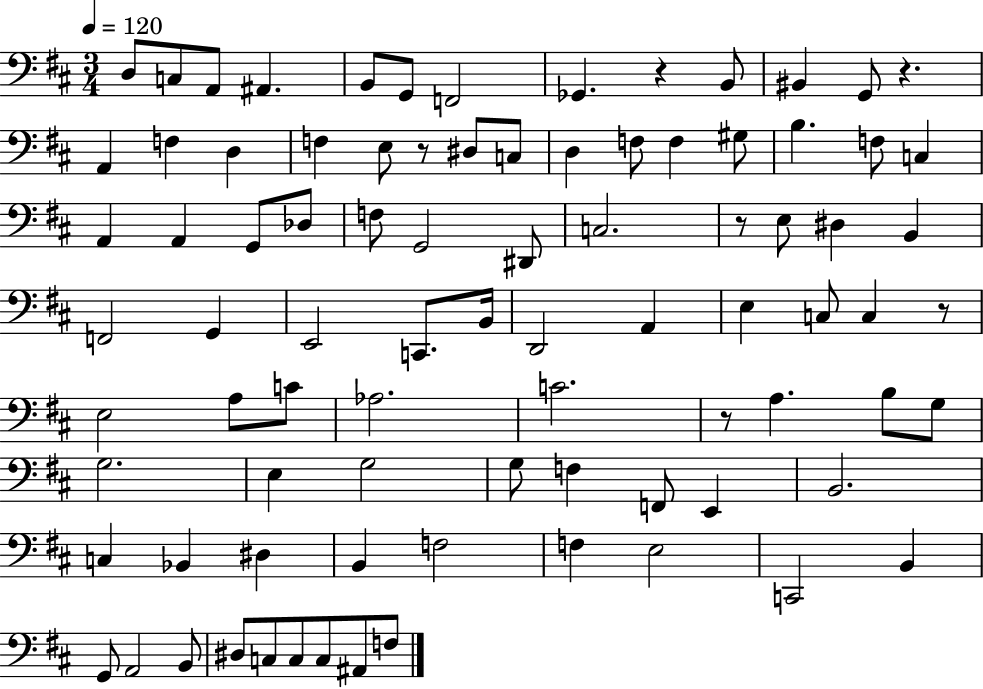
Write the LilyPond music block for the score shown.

{
  \clef bass
  \numericTimeSignature
  \time 3/4
  \key d \major
  \tempo 4 = 120
  d8 c8 a,8 ais,4. | b,8 g,8 f,2 | ges,4. r4 b,8 | bis,4 g,8 r4. | \break a,4 f4 d4 | f4 e8 r8 dis8 c8 | d4 f8 f4 gis8 | b4. f8 c4 | \break a,4 a,4 g,8 des8 | f8 g,2 dis,8 | c2. | r8 e8 dis4 b,4 | \break f,2 g,4 | e,2 c,8. b,16 | d,2 a,4 | e4 c8 c4 r8 | \break e2 a8 c'8 | aes2. | c'2. | r8 a4. b8 g8 | \break g2. | e4 g2 | g8 f4 f,8 e,4 | b,2. | \break c4 bes,4 dis4 | b,4 f2 | f4 e2 | c,2 b,4 | \break g,8 a,2 b,8 | dis8 c8 c8 c8 ais,8 f8 | \bar "|."
}